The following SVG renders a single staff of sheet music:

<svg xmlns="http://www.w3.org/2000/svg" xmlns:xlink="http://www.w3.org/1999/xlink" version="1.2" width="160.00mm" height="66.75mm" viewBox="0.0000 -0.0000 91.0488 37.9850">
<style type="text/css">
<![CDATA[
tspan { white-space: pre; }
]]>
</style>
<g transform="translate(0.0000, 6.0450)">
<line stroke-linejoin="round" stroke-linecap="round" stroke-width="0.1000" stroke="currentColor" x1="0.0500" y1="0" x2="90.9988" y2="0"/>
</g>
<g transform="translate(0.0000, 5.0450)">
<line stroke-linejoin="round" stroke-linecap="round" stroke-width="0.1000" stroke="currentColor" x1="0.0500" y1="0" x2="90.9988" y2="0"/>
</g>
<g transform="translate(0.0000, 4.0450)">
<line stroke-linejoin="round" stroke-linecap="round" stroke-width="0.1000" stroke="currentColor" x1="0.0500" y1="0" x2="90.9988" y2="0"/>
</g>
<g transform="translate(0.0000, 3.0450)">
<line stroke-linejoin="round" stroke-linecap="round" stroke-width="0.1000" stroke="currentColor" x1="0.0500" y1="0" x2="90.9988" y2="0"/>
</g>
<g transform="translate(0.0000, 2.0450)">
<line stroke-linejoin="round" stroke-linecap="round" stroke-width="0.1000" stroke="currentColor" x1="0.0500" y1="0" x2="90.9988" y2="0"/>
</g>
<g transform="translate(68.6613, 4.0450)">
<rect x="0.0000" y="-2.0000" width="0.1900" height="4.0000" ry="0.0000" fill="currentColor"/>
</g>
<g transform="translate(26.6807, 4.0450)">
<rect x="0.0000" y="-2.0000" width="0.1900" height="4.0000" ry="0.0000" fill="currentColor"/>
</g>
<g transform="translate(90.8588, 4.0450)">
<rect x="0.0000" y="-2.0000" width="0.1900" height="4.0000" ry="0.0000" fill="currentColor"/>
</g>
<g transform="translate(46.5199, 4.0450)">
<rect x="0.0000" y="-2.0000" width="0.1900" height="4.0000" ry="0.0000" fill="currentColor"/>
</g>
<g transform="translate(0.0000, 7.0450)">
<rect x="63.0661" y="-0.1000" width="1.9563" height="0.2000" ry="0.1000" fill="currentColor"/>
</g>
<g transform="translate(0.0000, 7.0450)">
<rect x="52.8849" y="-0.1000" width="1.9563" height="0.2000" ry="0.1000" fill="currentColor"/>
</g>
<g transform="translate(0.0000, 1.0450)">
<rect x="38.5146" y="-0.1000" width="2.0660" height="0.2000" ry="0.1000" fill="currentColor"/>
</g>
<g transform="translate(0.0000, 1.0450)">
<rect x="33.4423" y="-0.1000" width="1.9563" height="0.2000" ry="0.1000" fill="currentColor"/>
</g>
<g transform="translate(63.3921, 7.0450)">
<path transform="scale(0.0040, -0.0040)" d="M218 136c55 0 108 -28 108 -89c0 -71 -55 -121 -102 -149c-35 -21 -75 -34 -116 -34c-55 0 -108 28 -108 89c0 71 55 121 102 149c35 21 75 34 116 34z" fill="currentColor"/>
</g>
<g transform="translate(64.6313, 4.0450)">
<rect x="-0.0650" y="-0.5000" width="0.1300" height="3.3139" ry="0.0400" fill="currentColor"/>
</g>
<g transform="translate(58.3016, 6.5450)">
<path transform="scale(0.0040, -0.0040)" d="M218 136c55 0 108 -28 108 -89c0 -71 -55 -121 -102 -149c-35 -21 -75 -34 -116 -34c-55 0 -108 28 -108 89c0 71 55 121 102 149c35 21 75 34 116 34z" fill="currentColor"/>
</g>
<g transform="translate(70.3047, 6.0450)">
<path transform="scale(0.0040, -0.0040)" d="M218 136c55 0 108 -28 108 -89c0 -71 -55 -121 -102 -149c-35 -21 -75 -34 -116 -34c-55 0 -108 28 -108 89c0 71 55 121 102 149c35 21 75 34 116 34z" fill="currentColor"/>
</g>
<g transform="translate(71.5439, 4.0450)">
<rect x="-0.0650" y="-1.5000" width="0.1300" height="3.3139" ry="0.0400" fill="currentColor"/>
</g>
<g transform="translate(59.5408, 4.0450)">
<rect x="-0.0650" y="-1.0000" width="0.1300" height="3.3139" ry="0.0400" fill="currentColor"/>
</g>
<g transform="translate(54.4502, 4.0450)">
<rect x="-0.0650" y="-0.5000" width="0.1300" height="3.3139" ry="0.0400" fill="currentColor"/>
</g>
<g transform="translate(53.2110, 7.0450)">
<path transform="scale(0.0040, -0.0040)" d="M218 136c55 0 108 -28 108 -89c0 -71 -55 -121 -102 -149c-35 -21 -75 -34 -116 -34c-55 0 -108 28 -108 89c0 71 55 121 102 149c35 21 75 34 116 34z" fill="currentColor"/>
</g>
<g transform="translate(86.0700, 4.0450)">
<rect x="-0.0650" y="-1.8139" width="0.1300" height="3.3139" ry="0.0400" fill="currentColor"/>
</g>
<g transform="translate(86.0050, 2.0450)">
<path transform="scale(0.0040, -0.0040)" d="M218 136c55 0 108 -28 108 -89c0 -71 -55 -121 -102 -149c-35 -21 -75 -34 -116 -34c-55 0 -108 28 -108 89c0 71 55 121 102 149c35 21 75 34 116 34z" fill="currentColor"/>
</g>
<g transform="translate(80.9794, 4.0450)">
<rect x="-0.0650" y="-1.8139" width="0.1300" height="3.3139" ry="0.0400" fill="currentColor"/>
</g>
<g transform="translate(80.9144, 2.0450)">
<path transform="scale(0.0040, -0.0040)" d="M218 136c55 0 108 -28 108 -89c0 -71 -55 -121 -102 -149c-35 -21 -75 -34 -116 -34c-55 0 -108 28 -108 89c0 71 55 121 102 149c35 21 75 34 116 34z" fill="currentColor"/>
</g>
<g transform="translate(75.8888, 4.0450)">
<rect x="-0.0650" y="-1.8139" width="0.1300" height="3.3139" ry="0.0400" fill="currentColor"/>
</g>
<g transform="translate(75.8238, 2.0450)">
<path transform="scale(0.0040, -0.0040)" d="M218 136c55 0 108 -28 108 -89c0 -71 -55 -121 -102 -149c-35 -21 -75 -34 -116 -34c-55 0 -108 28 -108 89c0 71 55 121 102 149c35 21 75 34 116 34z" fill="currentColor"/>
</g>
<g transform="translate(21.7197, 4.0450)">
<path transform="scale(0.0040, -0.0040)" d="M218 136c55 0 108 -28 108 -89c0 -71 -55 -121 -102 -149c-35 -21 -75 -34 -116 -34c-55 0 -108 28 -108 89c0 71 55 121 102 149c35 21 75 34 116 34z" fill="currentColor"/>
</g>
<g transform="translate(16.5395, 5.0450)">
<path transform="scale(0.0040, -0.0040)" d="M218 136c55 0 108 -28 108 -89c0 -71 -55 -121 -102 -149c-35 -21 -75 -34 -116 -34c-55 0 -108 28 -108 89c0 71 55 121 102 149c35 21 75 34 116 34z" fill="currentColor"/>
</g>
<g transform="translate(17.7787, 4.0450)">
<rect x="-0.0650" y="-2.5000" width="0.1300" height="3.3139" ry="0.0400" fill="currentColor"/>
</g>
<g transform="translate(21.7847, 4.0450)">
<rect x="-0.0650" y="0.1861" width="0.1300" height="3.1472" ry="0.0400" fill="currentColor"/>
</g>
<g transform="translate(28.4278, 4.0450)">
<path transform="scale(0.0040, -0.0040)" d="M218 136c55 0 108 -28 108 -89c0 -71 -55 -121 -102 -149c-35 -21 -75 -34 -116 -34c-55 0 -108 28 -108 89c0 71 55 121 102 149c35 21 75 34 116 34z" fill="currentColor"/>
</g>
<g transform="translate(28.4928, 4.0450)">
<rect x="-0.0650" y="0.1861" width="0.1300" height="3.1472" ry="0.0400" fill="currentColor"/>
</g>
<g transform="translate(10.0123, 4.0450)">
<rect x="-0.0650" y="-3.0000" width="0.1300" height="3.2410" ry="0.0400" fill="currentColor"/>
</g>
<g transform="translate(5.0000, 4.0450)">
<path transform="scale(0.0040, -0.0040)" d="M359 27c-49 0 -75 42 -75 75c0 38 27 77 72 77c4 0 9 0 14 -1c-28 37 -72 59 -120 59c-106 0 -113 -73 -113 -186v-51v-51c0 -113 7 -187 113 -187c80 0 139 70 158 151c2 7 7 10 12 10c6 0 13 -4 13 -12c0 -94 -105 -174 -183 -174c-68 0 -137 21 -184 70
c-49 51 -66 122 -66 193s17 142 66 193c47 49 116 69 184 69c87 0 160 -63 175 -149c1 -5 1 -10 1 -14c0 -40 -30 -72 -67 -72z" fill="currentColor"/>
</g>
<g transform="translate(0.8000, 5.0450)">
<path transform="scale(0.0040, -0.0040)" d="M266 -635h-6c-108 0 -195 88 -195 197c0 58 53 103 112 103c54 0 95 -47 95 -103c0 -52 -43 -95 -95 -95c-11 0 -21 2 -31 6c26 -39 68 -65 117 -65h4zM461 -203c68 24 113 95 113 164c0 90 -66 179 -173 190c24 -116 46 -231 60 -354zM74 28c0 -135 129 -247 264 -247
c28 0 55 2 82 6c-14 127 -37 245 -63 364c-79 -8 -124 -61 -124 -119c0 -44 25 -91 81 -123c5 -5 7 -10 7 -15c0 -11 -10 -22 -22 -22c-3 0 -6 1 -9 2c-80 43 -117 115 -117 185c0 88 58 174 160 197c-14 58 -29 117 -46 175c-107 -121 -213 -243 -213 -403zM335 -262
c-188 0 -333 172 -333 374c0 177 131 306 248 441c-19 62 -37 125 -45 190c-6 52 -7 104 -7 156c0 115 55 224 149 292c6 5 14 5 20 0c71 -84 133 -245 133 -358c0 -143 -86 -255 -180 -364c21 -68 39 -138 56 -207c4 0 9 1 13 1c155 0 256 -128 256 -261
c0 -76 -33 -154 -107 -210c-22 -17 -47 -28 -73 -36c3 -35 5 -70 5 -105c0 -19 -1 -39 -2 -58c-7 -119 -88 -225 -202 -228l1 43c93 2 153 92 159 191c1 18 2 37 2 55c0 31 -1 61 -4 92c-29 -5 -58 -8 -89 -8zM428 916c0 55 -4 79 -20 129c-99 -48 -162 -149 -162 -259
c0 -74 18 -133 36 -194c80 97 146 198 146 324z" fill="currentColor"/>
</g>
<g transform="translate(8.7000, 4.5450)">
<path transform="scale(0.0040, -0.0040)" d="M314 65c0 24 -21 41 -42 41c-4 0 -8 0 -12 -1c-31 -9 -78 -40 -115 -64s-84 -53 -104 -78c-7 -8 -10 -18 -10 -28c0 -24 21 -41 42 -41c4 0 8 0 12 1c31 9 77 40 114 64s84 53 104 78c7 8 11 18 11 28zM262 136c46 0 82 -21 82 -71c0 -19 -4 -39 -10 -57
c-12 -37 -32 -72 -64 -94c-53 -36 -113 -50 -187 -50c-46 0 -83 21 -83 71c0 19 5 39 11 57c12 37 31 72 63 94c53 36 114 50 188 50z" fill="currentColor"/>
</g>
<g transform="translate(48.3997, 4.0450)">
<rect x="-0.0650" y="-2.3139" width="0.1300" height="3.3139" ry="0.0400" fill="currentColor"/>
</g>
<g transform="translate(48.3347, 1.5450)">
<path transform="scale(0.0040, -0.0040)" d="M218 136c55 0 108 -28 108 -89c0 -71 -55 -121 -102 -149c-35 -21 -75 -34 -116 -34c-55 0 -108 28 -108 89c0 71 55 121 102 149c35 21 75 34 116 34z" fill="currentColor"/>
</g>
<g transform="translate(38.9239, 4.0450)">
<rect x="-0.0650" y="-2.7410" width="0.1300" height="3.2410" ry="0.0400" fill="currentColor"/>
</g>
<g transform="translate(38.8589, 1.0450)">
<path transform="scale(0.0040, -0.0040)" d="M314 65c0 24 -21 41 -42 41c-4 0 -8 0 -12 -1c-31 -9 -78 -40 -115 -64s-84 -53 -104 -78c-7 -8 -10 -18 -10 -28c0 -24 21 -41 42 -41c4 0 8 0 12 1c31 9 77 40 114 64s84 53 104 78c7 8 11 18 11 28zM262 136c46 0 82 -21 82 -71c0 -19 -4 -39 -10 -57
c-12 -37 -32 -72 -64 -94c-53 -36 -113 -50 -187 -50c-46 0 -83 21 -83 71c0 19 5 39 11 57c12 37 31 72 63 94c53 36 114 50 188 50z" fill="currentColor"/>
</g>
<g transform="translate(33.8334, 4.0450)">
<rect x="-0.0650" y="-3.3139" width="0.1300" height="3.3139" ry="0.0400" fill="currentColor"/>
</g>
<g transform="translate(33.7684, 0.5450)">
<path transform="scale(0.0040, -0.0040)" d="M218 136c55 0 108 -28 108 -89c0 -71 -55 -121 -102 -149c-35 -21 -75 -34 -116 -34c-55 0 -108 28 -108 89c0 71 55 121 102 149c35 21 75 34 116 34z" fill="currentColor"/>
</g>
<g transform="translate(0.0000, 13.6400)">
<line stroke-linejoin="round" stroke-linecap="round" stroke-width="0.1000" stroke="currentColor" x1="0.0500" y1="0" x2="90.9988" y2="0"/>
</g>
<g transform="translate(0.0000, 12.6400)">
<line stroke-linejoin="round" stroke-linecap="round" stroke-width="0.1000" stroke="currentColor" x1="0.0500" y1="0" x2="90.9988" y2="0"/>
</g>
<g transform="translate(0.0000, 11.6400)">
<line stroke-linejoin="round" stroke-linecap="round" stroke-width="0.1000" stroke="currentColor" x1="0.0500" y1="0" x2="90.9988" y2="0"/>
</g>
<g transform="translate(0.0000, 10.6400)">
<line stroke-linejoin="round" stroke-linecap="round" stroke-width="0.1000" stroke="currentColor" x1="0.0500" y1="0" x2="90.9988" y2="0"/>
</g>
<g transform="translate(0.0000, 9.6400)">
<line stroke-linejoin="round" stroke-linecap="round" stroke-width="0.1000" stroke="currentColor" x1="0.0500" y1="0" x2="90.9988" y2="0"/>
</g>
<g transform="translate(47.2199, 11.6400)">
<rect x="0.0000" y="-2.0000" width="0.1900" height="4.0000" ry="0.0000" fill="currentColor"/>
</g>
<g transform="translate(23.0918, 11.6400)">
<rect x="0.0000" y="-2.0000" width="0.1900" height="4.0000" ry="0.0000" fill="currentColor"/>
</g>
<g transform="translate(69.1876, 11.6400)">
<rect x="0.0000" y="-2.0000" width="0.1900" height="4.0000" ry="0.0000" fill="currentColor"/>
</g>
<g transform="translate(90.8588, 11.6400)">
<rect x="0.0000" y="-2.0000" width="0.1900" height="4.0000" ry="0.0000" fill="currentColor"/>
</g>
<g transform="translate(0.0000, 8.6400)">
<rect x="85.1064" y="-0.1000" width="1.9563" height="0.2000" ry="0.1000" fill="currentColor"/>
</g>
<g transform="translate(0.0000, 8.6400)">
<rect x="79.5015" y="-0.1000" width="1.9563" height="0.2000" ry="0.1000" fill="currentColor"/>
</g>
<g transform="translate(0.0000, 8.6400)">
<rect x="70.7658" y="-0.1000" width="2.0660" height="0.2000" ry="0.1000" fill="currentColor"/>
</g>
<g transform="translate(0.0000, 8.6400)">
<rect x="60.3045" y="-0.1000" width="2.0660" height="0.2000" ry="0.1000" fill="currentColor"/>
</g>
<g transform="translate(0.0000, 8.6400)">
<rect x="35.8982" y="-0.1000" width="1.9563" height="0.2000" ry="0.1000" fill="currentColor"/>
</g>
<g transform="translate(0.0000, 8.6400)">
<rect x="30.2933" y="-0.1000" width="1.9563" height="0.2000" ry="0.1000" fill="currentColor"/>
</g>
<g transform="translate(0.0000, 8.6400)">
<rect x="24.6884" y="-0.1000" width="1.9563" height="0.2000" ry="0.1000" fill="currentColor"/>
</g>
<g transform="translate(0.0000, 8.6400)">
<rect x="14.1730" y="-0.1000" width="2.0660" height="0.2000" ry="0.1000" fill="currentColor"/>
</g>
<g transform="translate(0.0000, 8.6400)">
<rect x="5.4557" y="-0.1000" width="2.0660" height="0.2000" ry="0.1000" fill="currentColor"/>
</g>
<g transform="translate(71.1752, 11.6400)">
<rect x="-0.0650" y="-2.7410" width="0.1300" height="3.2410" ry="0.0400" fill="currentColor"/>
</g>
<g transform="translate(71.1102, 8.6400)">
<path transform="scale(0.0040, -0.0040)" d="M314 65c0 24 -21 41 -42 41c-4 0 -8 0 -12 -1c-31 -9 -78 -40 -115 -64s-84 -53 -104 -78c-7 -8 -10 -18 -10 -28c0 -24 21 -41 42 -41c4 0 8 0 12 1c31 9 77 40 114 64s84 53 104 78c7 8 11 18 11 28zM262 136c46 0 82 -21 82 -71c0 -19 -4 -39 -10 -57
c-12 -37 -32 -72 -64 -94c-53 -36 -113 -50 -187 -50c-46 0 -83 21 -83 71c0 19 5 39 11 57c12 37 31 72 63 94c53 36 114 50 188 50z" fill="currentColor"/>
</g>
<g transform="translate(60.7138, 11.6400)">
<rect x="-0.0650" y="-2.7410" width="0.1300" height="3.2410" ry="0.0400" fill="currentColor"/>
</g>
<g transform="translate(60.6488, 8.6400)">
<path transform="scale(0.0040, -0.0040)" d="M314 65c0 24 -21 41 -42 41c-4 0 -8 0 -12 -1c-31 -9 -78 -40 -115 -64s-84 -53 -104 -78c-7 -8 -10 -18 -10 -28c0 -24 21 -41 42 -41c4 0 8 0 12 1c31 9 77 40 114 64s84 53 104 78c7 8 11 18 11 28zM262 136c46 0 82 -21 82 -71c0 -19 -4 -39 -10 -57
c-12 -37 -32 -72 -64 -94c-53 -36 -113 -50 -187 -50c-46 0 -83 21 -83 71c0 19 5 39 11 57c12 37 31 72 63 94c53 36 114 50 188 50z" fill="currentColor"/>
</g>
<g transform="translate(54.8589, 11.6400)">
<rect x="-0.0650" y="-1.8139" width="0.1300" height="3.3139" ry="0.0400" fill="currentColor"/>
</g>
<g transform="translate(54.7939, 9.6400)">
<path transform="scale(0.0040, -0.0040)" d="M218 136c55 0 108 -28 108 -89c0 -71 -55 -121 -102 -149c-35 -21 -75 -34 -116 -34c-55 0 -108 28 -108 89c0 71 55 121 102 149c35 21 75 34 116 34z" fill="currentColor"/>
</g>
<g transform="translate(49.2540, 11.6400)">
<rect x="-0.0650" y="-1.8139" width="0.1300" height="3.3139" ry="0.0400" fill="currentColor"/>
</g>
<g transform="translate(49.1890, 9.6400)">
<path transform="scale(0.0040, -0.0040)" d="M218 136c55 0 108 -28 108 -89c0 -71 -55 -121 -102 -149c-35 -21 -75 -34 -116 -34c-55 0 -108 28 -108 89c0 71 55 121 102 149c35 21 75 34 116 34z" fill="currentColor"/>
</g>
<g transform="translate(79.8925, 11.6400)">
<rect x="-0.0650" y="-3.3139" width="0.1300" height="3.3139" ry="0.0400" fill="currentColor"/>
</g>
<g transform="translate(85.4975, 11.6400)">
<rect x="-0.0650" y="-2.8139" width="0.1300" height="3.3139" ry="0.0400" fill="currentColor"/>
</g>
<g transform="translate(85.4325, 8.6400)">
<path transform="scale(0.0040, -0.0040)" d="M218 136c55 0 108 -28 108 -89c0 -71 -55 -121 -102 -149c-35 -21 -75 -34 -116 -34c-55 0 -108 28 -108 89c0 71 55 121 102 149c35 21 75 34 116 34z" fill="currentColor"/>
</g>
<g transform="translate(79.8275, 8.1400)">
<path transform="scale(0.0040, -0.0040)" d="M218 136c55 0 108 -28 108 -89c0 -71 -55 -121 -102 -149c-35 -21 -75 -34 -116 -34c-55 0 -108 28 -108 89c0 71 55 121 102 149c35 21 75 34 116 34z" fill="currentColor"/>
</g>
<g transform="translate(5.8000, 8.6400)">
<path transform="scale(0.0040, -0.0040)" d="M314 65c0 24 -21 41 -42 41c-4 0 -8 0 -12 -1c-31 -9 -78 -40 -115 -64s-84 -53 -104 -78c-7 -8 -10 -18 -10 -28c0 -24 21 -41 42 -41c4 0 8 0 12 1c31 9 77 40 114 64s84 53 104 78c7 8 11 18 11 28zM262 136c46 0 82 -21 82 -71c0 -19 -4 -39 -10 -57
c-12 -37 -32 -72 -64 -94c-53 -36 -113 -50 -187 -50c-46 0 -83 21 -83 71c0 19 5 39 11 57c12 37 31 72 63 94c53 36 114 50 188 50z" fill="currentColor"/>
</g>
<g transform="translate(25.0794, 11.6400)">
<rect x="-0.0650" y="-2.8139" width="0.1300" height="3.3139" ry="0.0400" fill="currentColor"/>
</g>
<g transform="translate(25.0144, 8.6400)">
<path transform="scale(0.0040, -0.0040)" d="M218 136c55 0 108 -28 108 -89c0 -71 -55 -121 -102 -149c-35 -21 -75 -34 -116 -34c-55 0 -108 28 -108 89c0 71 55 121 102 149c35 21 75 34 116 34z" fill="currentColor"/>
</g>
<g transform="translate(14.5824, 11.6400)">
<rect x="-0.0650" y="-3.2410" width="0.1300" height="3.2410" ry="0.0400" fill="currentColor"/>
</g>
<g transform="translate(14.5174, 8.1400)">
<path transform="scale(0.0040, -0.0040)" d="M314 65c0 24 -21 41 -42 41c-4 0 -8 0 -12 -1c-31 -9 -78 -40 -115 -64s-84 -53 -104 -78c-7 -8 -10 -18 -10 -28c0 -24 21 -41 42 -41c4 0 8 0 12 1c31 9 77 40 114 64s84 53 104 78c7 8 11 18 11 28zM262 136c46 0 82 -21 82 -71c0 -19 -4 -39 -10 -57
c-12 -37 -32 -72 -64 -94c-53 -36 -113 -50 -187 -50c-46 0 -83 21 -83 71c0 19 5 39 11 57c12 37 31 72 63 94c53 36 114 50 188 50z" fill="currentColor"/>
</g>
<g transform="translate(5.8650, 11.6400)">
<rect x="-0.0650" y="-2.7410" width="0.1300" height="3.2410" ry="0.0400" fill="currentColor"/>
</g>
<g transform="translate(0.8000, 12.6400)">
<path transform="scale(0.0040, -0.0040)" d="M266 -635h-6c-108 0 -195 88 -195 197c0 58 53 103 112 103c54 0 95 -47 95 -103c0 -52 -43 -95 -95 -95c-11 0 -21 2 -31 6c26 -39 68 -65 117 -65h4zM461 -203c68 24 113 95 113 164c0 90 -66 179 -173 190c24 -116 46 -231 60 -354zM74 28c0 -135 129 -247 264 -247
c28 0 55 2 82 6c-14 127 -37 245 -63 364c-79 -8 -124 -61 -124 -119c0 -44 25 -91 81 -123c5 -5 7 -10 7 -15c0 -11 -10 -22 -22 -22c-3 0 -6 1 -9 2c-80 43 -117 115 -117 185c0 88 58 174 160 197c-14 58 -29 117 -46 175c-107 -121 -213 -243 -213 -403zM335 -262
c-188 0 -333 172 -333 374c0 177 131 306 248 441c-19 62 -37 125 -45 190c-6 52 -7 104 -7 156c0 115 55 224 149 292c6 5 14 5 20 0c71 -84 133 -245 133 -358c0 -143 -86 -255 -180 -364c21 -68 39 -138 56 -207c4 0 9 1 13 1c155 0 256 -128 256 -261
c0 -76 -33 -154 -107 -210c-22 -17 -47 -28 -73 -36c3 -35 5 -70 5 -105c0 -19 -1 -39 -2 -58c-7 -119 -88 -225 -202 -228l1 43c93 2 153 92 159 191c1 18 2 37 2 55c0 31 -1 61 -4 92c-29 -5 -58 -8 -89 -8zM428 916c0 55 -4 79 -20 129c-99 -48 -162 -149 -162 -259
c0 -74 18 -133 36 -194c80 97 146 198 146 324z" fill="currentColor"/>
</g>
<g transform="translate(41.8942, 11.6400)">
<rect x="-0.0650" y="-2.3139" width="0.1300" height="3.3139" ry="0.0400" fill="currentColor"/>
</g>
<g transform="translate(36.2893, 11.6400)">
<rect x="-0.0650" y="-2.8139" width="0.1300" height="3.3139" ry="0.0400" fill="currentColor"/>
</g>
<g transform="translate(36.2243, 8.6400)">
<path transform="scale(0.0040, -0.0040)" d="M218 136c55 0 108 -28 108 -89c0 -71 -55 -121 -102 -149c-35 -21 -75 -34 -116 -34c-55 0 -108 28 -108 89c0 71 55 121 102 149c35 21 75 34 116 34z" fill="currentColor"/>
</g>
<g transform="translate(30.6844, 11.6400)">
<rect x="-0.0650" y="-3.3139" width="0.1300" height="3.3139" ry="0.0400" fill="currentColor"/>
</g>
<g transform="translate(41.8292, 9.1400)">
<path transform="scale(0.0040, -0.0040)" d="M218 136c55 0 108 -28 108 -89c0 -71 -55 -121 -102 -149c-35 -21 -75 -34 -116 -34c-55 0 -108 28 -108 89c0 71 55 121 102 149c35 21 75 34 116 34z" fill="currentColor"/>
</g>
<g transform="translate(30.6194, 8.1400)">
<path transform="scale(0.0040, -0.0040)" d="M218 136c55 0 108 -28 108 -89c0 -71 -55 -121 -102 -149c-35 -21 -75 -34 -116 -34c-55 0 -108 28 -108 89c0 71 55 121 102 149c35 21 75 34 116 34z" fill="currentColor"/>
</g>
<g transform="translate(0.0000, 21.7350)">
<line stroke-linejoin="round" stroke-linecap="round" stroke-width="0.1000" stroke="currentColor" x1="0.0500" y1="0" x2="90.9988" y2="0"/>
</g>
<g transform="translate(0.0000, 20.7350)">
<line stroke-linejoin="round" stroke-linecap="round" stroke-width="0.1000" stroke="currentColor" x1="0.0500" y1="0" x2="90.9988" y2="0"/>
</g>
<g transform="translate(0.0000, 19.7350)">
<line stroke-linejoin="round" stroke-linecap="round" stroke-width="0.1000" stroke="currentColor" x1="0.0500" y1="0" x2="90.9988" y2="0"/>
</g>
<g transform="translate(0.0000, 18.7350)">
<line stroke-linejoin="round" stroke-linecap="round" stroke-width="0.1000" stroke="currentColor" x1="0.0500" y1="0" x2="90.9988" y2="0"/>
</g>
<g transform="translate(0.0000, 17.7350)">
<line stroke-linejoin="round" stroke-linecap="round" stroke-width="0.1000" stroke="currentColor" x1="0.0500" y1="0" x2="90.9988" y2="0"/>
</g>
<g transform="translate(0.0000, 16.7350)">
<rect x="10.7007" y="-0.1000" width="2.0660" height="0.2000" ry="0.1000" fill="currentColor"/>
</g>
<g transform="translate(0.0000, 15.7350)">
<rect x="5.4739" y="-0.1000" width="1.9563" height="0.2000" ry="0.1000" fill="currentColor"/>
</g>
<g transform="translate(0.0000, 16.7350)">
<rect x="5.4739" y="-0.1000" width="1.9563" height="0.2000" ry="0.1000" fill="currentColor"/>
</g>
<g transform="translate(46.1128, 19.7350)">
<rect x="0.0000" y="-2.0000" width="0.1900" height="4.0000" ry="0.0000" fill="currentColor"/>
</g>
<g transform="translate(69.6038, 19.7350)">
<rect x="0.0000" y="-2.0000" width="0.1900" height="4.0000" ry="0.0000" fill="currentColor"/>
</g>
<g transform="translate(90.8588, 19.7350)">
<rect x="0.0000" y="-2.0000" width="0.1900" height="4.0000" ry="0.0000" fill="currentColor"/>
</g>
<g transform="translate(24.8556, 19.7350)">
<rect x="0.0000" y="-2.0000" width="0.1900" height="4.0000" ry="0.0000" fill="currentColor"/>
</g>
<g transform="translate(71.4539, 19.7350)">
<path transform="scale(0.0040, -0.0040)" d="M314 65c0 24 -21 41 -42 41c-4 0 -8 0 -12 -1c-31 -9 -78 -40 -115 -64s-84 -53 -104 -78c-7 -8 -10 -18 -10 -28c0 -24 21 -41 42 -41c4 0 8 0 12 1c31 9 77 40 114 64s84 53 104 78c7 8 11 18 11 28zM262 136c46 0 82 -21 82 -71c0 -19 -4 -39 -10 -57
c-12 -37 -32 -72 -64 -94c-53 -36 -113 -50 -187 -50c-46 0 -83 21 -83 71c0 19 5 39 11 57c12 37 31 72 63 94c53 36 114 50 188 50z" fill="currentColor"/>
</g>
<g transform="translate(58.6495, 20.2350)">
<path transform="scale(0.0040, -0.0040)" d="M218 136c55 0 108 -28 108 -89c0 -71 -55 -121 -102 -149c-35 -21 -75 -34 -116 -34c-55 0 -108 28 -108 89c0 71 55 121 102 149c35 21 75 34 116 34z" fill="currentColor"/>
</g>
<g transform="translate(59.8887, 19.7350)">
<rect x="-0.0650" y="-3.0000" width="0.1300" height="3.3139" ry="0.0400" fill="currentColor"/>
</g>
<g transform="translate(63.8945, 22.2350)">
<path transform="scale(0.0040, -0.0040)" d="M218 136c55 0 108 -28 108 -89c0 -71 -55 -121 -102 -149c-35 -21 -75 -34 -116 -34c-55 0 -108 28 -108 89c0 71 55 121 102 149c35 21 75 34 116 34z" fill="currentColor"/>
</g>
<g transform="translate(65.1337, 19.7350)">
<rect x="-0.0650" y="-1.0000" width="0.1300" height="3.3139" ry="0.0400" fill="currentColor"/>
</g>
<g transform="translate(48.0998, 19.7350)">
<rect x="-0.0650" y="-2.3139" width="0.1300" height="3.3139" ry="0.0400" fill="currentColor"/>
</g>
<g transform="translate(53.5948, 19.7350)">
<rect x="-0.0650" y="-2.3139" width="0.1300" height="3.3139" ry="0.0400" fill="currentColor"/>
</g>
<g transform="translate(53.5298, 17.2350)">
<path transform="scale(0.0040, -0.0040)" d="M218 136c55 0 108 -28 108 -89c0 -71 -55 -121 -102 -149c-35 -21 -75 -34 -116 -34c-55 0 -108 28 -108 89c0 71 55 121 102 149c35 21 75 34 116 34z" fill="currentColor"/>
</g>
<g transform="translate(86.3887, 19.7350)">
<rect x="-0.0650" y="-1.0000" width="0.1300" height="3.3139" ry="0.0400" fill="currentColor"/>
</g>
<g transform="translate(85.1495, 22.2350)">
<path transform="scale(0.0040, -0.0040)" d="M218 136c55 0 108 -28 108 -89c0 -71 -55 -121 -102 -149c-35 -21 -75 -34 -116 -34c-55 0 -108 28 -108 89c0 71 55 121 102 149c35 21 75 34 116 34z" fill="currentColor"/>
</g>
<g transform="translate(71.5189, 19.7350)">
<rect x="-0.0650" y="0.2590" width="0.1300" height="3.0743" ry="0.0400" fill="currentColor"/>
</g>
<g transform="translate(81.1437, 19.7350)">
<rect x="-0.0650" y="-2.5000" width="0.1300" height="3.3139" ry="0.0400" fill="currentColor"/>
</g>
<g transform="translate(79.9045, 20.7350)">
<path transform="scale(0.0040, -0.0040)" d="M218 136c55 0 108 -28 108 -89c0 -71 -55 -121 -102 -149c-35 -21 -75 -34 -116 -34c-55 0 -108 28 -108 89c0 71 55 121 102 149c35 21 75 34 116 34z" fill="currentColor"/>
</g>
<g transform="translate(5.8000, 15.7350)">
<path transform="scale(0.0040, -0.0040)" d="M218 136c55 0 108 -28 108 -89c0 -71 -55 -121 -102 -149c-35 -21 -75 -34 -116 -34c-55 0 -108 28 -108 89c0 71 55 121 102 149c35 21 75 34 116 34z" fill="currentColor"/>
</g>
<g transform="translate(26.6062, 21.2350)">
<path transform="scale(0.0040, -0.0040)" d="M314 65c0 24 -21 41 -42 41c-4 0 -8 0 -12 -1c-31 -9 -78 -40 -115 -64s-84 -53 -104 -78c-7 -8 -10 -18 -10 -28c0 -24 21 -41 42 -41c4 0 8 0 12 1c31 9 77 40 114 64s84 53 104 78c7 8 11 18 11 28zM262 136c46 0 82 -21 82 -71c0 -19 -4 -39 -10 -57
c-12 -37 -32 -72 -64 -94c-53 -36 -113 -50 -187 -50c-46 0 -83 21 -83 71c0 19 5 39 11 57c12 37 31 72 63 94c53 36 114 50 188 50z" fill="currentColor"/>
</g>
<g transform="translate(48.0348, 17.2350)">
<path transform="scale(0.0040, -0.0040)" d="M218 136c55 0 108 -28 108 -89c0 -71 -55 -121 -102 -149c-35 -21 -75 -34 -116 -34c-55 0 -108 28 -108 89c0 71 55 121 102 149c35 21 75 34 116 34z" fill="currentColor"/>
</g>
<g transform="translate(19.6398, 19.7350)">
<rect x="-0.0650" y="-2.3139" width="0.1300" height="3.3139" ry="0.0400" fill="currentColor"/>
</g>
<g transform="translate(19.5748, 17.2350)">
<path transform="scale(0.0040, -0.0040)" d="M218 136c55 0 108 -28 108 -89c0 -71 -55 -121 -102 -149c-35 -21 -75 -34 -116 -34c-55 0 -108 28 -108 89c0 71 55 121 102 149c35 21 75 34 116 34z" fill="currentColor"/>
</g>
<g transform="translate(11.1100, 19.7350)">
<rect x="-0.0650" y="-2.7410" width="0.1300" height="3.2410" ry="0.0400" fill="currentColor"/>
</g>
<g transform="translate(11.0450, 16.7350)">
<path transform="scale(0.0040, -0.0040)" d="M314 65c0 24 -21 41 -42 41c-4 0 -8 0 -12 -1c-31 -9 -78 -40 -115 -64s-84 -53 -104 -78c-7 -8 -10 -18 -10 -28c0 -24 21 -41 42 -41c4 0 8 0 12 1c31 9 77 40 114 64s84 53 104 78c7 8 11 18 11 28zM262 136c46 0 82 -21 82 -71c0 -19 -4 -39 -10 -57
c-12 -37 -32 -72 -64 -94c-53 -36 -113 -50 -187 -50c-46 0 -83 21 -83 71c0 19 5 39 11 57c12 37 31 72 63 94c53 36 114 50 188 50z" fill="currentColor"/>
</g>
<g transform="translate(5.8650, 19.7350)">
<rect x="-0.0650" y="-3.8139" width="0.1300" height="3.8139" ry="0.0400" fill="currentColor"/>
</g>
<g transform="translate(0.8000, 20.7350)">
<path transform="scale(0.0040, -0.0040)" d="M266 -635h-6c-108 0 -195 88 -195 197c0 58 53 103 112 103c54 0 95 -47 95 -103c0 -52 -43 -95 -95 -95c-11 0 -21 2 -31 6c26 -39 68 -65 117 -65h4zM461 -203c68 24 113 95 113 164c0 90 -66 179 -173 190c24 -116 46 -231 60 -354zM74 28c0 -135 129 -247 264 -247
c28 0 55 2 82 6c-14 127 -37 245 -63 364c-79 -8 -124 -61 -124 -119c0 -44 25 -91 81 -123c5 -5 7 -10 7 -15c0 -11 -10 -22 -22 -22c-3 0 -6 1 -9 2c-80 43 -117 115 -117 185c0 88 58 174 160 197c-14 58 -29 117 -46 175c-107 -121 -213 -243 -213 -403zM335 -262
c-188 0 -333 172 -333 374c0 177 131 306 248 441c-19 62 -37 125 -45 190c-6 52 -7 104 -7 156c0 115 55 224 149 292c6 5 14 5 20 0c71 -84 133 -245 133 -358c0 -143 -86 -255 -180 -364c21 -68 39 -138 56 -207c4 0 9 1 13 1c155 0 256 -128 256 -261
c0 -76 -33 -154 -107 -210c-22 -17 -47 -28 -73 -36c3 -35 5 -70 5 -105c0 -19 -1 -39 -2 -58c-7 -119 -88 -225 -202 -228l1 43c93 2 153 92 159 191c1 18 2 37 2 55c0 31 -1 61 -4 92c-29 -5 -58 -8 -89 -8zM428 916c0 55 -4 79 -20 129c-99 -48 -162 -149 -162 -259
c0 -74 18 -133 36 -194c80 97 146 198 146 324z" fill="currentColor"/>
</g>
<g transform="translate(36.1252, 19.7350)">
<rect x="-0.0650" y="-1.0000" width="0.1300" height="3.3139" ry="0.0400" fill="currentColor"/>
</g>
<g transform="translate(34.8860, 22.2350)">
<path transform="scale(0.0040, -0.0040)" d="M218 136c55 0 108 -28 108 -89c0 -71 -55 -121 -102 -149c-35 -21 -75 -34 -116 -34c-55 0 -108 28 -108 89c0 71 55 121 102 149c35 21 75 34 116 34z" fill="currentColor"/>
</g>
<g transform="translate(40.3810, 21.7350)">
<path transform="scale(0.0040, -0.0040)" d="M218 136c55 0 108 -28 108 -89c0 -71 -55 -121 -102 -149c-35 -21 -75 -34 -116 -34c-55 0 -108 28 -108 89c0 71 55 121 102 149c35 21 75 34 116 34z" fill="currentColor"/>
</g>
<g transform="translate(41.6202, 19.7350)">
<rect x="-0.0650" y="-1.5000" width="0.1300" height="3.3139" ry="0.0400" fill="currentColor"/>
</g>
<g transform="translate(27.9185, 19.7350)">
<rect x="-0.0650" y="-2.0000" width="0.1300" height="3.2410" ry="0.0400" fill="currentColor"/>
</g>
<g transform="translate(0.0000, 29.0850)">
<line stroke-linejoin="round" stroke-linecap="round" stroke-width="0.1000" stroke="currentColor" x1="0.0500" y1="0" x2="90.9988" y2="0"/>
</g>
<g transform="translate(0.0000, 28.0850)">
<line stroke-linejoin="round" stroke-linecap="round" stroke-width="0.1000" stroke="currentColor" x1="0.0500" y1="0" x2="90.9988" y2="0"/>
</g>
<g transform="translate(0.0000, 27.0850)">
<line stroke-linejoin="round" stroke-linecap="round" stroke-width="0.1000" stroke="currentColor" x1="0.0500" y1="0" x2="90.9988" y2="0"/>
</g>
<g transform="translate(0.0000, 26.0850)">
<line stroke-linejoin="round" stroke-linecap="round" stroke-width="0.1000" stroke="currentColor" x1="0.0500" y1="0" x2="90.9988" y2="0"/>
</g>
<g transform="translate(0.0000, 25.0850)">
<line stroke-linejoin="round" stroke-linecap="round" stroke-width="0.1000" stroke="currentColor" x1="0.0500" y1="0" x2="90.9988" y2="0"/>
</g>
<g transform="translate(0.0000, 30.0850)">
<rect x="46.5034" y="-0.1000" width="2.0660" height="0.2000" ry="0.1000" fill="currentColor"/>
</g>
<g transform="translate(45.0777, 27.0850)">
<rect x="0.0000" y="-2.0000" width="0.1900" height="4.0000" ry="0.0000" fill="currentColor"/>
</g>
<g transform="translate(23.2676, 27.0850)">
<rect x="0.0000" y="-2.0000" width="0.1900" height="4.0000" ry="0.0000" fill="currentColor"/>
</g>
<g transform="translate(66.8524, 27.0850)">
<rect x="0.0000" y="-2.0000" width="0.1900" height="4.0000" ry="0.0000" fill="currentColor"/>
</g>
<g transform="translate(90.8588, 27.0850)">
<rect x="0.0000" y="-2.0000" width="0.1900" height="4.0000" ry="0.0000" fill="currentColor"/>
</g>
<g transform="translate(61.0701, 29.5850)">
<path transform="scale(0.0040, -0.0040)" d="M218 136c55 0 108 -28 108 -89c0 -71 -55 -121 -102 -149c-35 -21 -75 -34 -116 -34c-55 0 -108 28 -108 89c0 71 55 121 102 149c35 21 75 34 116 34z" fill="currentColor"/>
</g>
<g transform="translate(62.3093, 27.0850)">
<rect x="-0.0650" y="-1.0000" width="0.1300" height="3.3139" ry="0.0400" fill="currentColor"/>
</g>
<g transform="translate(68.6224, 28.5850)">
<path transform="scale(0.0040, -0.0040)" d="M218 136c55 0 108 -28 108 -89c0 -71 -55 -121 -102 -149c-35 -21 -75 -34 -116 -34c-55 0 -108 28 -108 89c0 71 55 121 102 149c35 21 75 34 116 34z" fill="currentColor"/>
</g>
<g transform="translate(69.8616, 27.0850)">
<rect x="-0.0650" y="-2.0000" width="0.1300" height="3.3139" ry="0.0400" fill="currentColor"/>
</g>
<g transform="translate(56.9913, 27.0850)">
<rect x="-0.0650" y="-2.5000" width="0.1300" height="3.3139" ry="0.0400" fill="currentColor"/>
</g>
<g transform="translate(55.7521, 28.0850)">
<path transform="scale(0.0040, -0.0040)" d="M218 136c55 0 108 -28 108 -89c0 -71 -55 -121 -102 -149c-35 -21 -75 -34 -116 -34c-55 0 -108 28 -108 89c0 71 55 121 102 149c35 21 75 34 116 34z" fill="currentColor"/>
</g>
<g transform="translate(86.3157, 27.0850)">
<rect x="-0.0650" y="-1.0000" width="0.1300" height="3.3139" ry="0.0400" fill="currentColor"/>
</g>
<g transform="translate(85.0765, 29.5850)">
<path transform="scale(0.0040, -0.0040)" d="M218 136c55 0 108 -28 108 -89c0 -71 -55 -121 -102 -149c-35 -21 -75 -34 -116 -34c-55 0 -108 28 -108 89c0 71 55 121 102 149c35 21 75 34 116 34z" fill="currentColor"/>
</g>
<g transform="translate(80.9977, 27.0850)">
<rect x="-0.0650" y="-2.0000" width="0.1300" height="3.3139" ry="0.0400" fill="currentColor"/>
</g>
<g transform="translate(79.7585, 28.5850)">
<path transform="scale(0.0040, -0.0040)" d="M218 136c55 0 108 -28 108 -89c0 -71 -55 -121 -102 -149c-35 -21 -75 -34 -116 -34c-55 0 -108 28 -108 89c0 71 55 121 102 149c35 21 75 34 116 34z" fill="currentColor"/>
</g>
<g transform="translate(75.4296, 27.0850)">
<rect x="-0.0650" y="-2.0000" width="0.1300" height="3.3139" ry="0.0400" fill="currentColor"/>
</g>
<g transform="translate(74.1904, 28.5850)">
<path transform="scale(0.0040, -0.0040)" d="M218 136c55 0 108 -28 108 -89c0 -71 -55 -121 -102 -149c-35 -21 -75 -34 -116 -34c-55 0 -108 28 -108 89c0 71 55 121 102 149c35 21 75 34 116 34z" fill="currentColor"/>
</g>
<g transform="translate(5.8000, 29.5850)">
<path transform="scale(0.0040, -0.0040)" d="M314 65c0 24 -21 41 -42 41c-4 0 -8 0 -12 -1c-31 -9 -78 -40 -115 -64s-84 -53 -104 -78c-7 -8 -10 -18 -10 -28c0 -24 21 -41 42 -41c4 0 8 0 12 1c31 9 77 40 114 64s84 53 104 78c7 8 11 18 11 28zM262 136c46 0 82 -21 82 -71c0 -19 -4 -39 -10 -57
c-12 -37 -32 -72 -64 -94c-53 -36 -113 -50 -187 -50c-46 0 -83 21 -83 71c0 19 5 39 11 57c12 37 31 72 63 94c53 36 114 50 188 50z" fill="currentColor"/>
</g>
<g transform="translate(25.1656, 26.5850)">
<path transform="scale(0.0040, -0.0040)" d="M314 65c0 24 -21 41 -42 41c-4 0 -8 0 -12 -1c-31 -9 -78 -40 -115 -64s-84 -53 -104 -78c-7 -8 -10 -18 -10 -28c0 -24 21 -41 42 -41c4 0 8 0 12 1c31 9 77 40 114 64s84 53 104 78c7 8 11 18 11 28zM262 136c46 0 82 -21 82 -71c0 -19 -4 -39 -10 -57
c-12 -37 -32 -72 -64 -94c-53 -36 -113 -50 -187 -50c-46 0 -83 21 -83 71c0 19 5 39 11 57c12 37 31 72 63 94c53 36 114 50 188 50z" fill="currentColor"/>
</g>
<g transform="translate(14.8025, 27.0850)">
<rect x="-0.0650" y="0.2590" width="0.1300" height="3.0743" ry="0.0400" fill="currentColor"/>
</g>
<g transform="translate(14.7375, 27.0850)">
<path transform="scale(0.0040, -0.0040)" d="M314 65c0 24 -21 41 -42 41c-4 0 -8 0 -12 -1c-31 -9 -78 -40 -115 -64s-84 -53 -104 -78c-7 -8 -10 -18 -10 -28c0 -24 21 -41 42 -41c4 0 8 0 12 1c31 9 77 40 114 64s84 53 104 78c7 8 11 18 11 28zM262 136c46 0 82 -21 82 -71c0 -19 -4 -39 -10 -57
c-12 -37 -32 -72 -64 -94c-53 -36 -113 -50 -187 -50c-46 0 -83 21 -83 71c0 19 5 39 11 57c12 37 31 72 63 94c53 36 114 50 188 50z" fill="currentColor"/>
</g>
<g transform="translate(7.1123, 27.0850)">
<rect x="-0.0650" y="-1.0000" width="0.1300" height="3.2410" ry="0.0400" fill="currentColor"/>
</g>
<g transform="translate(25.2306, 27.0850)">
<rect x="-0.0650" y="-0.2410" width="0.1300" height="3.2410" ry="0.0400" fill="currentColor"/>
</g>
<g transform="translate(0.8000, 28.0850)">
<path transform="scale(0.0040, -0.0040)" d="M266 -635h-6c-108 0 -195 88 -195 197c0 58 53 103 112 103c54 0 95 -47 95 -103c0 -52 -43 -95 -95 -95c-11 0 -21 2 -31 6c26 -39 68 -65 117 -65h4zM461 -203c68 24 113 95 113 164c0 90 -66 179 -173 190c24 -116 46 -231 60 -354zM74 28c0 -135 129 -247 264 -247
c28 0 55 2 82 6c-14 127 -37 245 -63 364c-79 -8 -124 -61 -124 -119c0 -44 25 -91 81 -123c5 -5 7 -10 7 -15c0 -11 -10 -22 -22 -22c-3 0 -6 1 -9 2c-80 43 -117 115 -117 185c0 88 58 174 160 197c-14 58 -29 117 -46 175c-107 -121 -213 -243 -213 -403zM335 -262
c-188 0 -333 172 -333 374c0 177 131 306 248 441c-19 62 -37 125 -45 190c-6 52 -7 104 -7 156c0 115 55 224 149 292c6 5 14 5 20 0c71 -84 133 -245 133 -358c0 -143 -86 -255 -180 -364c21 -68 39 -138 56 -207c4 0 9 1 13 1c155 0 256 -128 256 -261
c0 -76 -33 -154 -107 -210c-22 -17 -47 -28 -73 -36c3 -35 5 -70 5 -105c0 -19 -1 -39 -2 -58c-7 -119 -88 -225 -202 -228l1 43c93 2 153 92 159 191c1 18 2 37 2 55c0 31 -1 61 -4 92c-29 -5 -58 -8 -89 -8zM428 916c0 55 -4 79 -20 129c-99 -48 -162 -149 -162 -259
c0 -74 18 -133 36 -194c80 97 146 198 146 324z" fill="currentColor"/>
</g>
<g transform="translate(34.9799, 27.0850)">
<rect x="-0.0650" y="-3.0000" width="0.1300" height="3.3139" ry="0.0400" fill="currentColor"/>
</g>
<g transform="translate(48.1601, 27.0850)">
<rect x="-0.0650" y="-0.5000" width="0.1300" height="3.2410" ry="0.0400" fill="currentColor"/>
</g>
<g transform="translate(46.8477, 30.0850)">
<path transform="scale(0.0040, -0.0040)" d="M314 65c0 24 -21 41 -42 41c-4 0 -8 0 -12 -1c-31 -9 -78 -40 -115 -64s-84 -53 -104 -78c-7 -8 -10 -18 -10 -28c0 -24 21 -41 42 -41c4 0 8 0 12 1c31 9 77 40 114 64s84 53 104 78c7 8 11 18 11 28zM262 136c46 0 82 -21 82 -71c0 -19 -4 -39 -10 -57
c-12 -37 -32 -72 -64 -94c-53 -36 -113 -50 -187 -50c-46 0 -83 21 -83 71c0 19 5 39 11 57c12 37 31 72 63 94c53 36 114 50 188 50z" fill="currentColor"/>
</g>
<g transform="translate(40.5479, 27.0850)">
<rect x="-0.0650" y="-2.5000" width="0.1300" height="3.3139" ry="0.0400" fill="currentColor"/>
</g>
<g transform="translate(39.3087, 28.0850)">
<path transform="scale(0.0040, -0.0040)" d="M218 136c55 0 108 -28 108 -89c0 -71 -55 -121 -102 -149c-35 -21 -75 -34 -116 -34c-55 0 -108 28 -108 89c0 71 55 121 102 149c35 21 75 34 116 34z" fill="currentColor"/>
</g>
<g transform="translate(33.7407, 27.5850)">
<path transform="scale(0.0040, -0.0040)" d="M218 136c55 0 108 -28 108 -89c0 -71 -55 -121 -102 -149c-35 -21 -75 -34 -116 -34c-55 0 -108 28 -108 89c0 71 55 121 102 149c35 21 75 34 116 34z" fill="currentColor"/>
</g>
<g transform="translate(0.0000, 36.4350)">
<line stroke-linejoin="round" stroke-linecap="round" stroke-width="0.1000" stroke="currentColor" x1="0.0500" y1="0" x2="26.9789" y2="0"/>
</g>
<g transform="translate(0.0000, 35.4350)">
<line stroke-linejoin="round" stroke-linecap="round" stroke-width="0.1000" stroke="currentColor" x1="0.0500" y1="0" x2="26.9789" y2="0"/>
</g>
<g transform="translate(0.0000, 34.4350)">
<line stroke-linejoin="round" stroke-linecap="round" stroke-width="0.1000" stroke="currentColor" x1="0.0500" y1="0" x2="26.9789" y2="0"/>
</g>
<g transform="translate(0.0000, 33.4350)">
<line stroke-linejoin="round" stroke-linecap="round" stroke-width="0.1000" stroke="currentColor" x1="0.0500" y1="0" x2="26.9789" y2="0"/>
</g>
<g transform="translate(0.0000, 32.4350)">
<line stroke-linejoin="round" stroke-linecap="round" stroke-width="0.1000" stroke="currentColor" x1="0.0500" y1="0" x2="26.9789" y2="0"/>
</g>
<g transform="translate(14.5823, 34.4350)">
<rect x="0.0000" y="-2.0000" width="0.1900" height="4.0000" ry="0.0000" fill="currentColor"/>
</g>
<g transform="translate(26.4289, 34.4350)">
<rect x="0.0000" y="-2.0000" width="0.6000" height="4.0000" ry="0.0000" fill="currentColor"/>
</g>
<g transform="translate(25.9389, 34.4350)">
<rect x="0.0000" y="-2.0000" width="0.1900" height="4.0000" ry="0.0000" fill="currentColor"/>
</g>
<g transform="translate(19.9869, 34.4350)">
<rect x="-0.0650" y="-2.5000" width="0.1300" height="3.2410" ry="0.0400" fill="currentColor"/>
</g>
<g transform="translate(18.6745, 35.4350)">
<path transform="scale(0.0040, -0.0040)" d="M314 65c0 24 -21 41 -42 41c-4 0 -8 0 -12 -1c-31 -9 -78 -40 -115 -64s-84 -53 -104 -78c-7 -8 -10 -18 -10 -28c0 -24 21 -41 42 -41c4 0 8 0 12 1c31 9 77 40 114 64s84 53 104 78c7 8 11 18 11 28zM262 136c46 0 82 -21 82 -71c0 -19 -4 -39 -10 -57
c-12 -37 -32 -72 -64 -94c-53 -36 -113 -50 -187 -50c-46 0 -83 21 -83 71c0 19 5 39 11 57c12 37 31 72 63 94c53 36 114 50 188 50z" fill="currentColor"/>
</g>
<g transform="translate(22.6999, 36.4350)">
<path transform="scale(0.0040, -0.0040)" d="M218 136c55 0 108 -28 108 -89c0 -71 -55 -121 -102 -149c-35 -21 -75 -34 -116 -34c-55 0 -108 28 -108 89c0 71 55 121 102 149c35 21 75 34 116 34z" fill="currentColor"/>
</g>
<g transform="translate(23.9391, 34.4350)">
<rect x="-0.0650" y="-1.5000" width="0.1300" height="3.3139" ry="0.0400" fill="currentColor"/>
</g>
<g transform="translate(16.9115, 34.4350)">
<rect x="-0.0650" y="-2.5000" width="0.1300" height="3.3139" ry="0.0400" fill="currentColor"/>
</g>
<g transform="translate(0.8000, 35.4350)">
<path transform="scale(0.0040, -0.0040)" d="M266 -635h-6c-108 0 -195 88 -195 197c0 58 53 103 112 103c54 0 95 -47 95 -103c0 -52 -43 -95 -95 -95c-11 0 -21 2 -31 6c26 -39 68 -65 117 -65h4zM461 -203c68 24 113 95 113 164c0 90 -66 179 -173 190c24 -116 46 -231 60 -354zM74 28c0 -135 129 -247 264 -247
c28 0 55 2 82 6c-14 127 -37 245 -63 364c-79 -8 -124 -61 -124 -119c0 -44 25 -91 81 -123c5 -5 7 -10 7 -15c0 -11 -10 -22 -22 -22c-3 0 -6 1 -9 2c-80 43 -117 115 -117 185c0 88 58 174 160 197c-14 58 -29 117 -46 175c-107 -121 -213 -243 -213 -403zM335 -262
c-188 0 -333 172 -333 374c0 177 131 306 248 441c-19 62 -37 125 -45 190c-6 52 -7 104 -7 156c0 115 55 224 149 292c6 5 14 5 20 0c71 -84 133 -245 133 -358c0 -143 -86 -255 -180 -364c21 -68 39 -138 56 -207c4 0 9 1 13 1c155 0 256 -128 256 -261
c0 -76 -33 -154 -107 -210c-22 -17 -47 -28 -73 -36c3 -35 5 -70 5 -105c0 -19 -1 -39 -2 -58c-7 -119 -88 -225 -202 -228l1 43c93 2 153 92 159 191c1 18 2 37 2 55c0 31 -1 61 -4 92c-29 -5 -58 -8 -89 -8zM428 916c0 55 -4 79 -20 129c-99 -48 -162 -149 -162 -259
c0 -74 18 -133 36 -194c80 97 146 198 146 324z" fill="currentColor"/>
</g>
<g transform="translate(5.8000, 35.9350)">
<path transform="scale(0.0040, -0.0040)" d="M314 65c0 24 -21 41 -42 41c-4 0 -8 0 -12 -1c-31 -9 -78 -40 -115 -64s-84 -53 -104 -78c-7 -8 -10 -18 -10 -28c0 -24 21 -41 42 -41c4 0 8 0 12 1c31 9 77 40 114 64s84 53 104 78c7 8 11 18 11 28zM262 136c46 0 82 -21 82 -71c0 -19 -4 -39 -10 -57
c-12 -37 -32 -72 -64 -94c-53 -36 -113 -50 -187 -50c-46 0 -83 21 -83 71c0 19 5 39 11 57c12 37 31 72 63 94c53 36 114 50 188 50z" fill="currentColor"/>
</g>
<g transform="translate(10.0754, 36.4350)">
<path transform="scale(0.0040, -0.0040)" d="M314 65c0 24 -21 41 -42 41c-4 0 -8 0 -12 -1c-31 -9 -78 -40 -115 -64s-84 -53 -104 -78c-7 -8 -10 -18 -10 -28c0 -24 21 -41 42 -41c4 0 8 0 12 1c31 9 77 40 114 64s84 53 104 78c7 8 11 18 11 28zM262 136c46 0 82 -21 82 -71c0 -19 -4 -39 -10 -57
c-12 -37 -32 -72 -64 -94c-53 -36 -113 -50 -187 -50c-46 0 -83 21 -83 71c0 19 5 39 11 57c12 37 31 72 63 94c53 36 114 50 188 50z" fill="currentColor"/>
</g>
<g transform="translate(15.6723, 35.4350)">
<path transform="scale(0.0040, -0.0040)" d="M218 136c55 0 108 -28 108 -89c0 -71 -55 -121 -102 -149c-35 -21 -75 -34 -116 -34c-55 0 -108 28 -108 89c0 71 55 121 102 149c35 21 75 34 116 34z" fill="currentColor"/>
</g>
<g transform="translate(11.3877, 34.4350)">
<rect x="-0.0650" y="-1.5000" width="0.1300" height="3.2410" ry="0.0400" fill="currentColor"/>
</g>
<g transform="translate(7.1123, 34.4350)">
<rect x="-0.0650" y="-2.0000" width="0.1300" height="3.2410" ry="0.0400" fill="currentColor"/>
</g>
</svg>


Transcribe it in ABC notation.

X:1
T:
M:C
L:1/8
K:C
A4 G2 B2 | B2 b2 a4 | g2 C2 D2 C2 | E2 f2 f2 f2 |
a4 b4 | a2 b2 a2 g2 | f2 f2 a4 | a4 b2 a2 |
c'2 a4 g2 | F4 D2 E2 | g2 g2 A2 D2 | B4 G2 D2 |
D4 B4 | c4 A2 G2 | C4 G2 D2 | F2 F2 F2 D2 |
F4 E4 | G2 G4 E2 |]